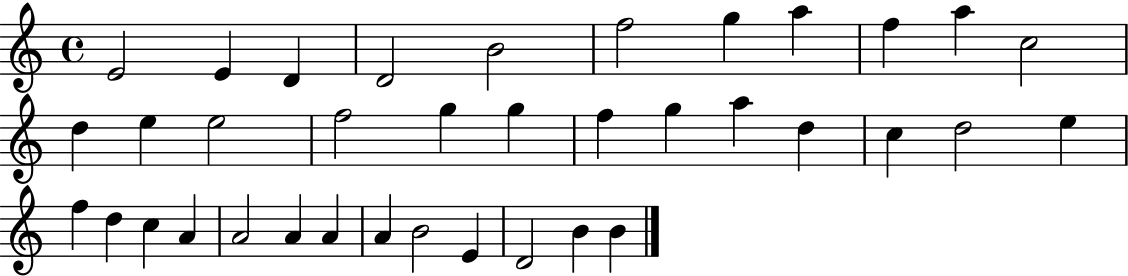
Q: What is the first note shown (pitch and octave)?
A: E4